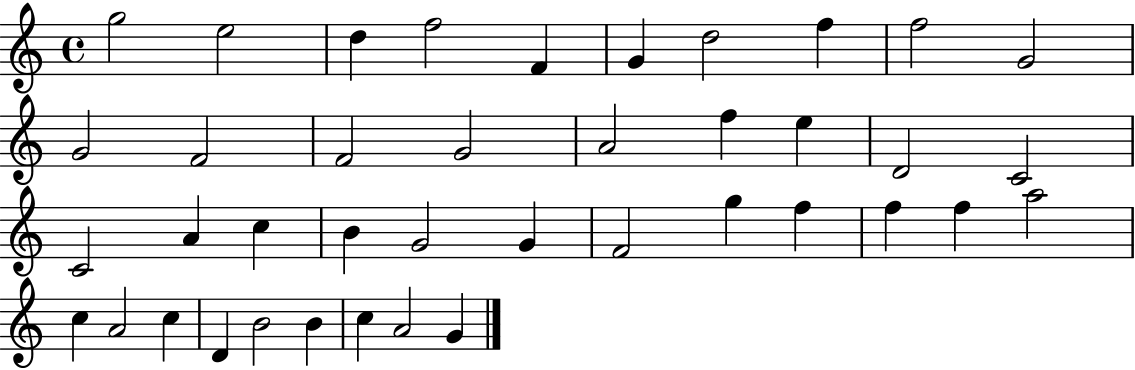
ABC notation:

X:1
T:
M:C
L:1/8
K:C
g4 e4 | d2 f4 F2 | G2 d4 f2 | f4 G4 |
G4 F4 | F4 G4 | A4 f2 e2 | D4 C4 |
C4 A2 c2 | B2 G4 G2 | F4 g2 f2 | f2 f2 a4 |
c2 A4 c2 | D2 B4 B2 | c2 A4 G2 |]